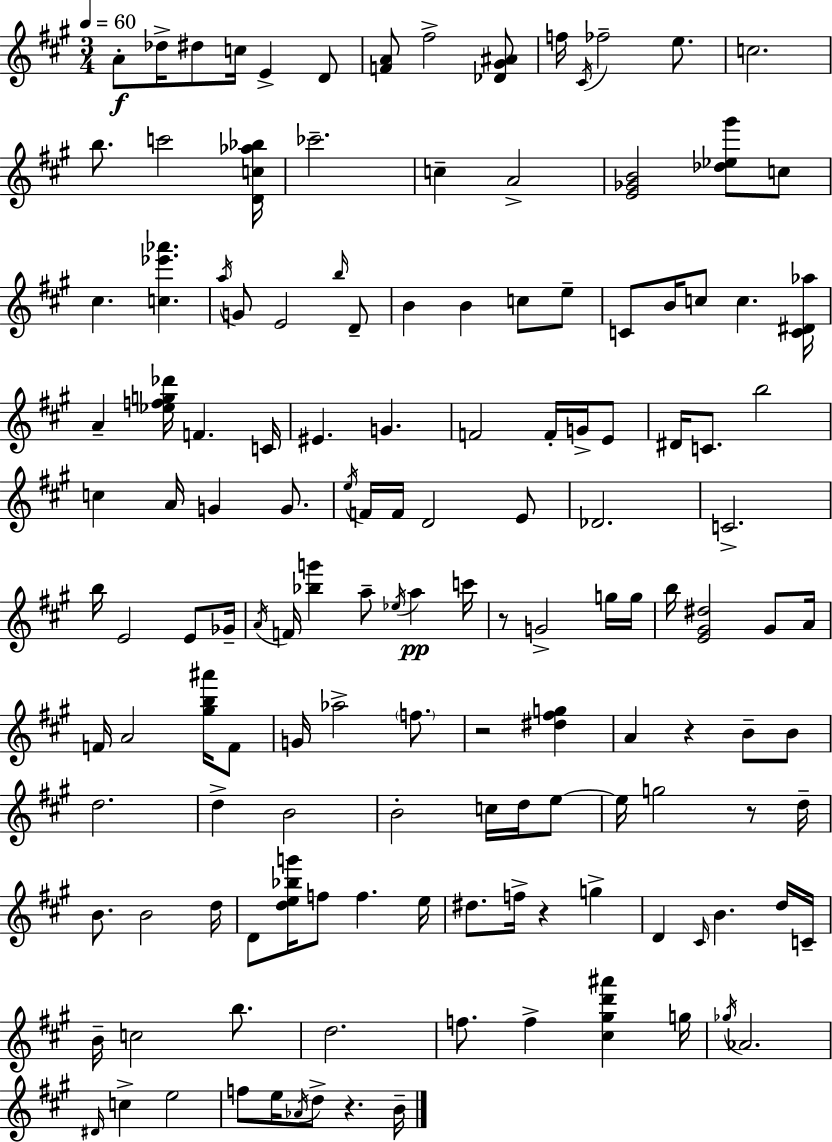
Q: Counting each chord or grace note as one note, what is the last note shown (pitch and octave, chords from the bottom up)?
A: B4